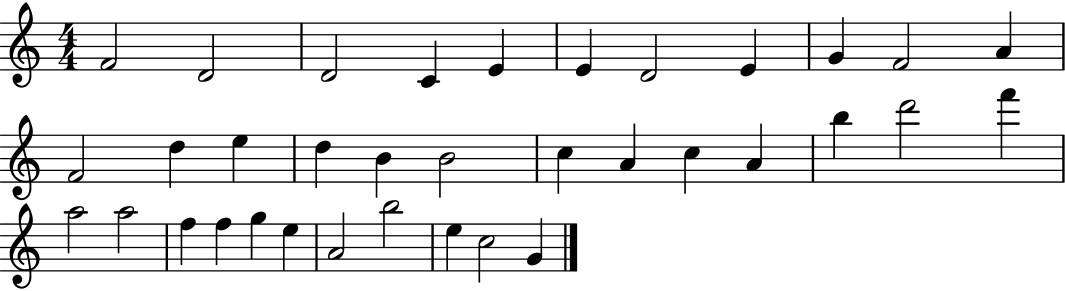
{
  \clef treble
  \numericTimeSignature
  \time 4/4
  \key c \major
  f'2 d'2 | d'2 c'4 e'4 | e'4 d'2 e'4 | g'4 f'2 a'4 | \break f'2 d''4 e''4 | d''4 b'4 b'2 | c''4 a'4 c''4 a'4 | b''4 d'''2 f'''4 | \break a''2 a''2 | f''4 f''4 g''4 e''4 | a'2 b''2 | e''4 c''2 g'4 | \break \bar "|."
}